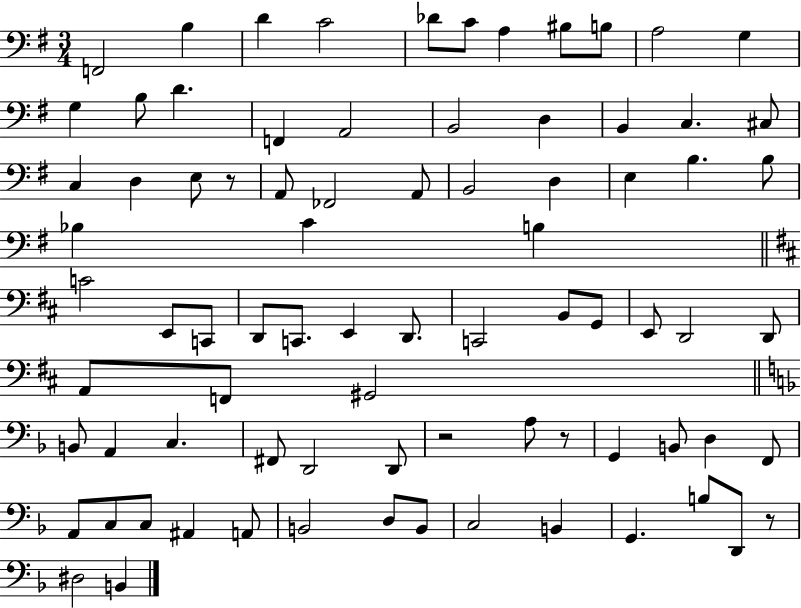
F2/h B3/q D4/q C4/h Db4/e C4/e A3/q B#3/e B3/e A3/h G3/q G3/q B3/e D4/q. F2/q A2/h B2/h D3/q B2/q C3/q. C#3/e C3/q D3/q E3/e R/e A2/e Fb2/h A2/e B2/h D3/q E3/q B3/q. B3/e Bb3/q C4/q B3/q C4/h E2/e C2/e D2/e C2/e. E2/q D2/e. C2/h B2/e G2/e E2/e D2/h D2/e A2/e F2/e G#2/h B2/e A2/q C3/q. F#2/e D2/h D2/e R/h A3/e R/e G2/q B2/e D3/q F2/e A2/e C3/e C3/e A#2/q A2/e B2/h D3/e B2/e C3/h B2/q G2/q. B3/e D2/e R/e D#3/h B2/q